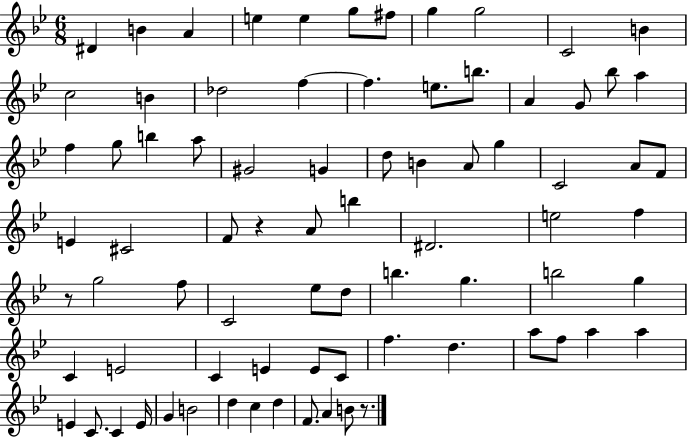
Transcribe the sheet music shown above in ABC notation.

X:1
T:
M:6/8
L:1/8
K:Bb
^D2 =B2 A2 | =e2 =e2 g ^f | g2 g4 | C4 =B2 |
c4 =B2 | _d4 f2- | f3 =e3/2 =b3/2 | A2 G b a2 |
f2 g =b2 a | ^G4 =G2 | d =B2 A g2 | C4 A F |
=E2 ^C4 | F z2 A =b2 | ^D6 | =e4 f2 |
z g4 f | C4 e d | =b3 g3 | =b4 g2 |
C2 =E4 | C2 =E2 =E C | f3 d3 | a f a2 a2 |
=E2 C3/2 C2 =E/2 | G2 =B4 | d2 c2 d2 | F3/2 A2 =B z3/2 |]